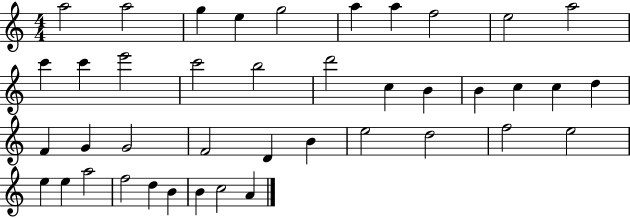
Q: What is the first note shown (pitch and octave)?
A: A5